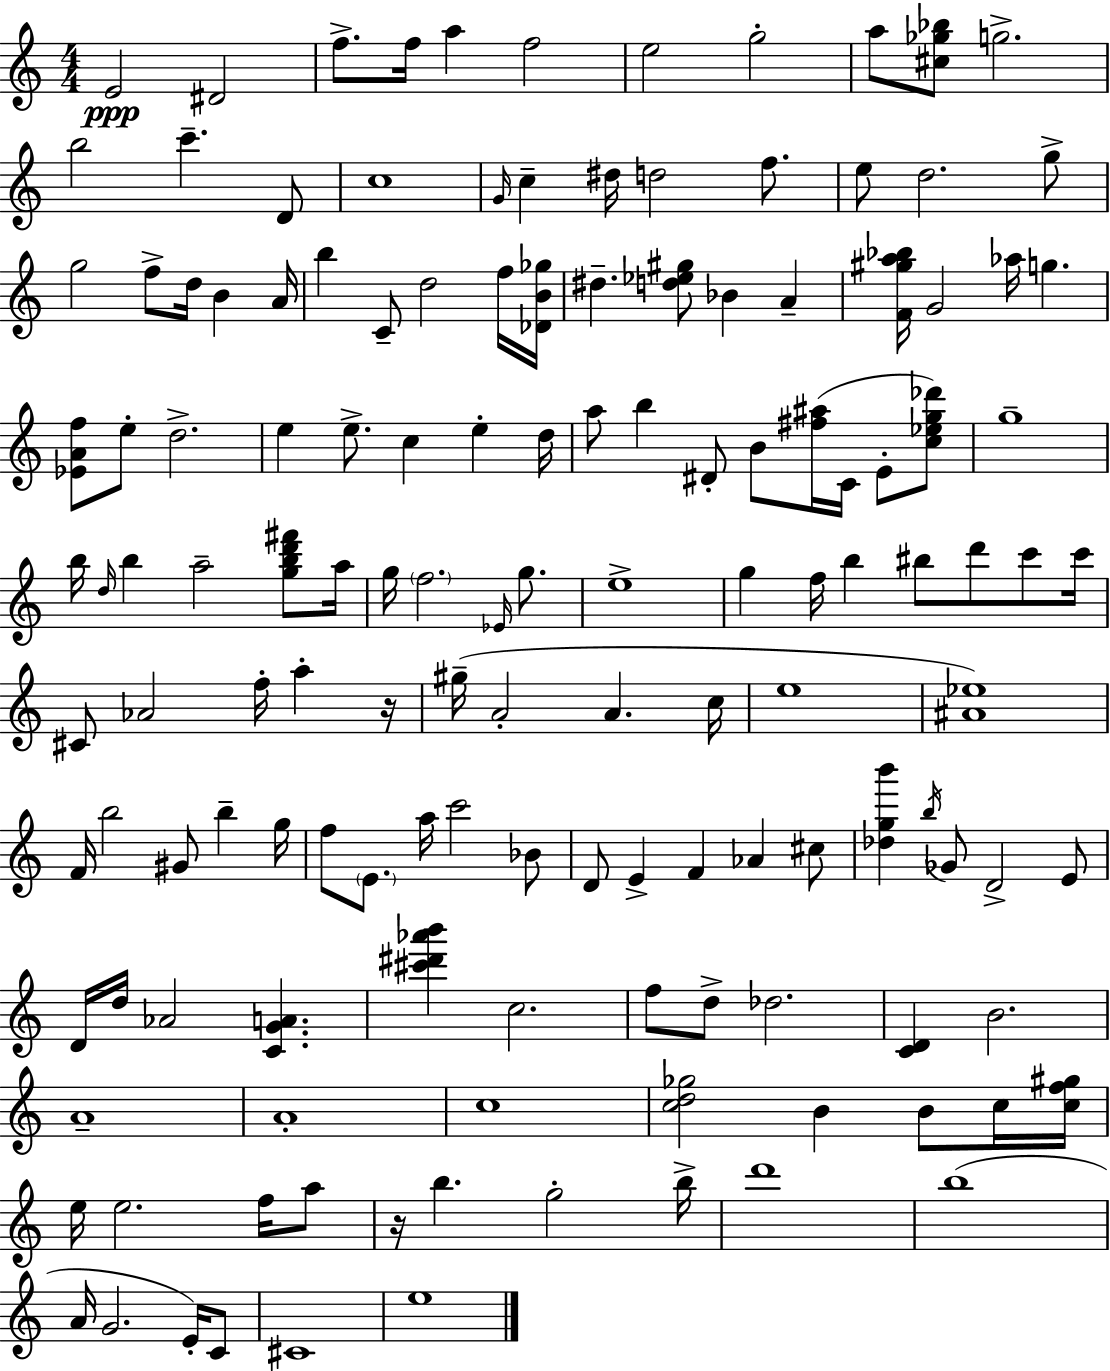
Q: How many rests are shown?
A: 2